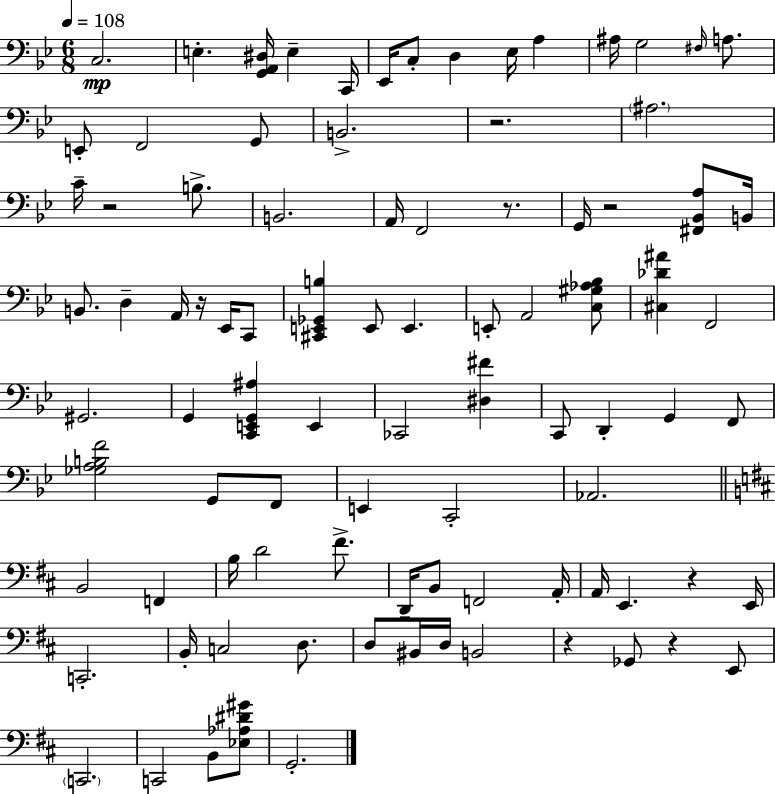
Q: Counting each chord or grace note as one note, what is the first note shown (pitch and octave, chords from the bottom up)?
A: C3